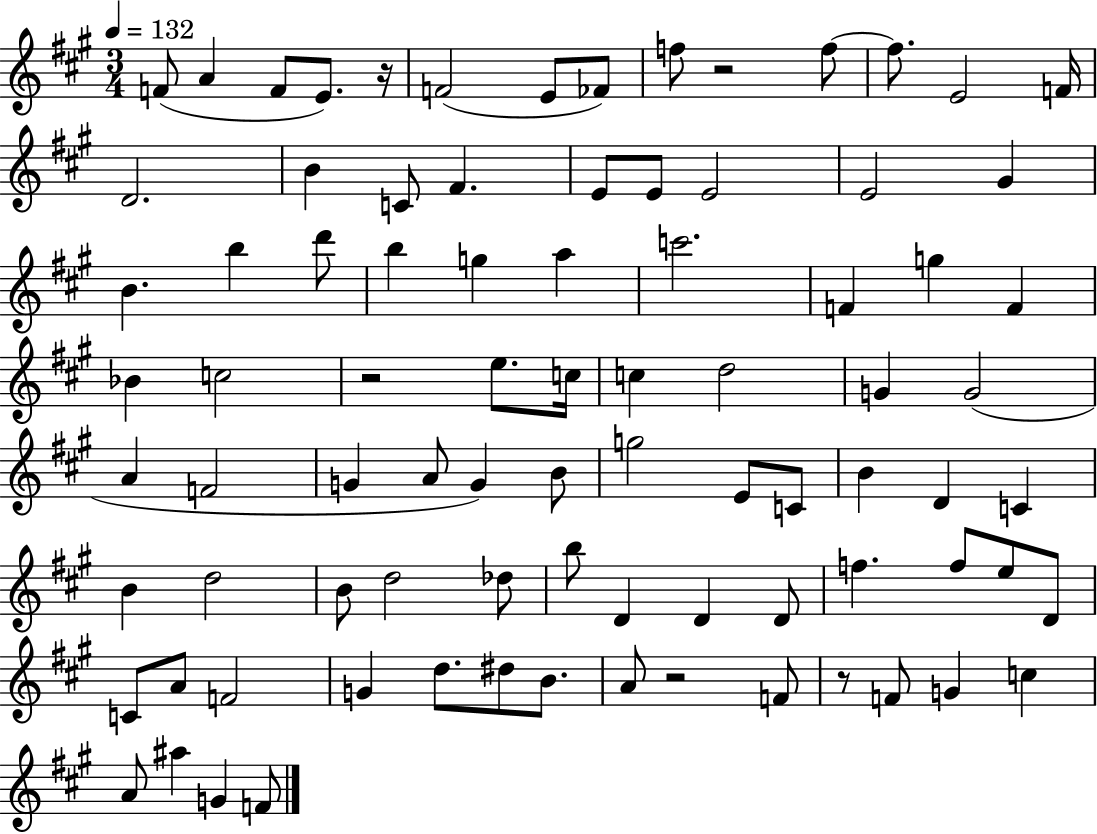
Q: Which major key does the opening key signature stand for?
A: A major